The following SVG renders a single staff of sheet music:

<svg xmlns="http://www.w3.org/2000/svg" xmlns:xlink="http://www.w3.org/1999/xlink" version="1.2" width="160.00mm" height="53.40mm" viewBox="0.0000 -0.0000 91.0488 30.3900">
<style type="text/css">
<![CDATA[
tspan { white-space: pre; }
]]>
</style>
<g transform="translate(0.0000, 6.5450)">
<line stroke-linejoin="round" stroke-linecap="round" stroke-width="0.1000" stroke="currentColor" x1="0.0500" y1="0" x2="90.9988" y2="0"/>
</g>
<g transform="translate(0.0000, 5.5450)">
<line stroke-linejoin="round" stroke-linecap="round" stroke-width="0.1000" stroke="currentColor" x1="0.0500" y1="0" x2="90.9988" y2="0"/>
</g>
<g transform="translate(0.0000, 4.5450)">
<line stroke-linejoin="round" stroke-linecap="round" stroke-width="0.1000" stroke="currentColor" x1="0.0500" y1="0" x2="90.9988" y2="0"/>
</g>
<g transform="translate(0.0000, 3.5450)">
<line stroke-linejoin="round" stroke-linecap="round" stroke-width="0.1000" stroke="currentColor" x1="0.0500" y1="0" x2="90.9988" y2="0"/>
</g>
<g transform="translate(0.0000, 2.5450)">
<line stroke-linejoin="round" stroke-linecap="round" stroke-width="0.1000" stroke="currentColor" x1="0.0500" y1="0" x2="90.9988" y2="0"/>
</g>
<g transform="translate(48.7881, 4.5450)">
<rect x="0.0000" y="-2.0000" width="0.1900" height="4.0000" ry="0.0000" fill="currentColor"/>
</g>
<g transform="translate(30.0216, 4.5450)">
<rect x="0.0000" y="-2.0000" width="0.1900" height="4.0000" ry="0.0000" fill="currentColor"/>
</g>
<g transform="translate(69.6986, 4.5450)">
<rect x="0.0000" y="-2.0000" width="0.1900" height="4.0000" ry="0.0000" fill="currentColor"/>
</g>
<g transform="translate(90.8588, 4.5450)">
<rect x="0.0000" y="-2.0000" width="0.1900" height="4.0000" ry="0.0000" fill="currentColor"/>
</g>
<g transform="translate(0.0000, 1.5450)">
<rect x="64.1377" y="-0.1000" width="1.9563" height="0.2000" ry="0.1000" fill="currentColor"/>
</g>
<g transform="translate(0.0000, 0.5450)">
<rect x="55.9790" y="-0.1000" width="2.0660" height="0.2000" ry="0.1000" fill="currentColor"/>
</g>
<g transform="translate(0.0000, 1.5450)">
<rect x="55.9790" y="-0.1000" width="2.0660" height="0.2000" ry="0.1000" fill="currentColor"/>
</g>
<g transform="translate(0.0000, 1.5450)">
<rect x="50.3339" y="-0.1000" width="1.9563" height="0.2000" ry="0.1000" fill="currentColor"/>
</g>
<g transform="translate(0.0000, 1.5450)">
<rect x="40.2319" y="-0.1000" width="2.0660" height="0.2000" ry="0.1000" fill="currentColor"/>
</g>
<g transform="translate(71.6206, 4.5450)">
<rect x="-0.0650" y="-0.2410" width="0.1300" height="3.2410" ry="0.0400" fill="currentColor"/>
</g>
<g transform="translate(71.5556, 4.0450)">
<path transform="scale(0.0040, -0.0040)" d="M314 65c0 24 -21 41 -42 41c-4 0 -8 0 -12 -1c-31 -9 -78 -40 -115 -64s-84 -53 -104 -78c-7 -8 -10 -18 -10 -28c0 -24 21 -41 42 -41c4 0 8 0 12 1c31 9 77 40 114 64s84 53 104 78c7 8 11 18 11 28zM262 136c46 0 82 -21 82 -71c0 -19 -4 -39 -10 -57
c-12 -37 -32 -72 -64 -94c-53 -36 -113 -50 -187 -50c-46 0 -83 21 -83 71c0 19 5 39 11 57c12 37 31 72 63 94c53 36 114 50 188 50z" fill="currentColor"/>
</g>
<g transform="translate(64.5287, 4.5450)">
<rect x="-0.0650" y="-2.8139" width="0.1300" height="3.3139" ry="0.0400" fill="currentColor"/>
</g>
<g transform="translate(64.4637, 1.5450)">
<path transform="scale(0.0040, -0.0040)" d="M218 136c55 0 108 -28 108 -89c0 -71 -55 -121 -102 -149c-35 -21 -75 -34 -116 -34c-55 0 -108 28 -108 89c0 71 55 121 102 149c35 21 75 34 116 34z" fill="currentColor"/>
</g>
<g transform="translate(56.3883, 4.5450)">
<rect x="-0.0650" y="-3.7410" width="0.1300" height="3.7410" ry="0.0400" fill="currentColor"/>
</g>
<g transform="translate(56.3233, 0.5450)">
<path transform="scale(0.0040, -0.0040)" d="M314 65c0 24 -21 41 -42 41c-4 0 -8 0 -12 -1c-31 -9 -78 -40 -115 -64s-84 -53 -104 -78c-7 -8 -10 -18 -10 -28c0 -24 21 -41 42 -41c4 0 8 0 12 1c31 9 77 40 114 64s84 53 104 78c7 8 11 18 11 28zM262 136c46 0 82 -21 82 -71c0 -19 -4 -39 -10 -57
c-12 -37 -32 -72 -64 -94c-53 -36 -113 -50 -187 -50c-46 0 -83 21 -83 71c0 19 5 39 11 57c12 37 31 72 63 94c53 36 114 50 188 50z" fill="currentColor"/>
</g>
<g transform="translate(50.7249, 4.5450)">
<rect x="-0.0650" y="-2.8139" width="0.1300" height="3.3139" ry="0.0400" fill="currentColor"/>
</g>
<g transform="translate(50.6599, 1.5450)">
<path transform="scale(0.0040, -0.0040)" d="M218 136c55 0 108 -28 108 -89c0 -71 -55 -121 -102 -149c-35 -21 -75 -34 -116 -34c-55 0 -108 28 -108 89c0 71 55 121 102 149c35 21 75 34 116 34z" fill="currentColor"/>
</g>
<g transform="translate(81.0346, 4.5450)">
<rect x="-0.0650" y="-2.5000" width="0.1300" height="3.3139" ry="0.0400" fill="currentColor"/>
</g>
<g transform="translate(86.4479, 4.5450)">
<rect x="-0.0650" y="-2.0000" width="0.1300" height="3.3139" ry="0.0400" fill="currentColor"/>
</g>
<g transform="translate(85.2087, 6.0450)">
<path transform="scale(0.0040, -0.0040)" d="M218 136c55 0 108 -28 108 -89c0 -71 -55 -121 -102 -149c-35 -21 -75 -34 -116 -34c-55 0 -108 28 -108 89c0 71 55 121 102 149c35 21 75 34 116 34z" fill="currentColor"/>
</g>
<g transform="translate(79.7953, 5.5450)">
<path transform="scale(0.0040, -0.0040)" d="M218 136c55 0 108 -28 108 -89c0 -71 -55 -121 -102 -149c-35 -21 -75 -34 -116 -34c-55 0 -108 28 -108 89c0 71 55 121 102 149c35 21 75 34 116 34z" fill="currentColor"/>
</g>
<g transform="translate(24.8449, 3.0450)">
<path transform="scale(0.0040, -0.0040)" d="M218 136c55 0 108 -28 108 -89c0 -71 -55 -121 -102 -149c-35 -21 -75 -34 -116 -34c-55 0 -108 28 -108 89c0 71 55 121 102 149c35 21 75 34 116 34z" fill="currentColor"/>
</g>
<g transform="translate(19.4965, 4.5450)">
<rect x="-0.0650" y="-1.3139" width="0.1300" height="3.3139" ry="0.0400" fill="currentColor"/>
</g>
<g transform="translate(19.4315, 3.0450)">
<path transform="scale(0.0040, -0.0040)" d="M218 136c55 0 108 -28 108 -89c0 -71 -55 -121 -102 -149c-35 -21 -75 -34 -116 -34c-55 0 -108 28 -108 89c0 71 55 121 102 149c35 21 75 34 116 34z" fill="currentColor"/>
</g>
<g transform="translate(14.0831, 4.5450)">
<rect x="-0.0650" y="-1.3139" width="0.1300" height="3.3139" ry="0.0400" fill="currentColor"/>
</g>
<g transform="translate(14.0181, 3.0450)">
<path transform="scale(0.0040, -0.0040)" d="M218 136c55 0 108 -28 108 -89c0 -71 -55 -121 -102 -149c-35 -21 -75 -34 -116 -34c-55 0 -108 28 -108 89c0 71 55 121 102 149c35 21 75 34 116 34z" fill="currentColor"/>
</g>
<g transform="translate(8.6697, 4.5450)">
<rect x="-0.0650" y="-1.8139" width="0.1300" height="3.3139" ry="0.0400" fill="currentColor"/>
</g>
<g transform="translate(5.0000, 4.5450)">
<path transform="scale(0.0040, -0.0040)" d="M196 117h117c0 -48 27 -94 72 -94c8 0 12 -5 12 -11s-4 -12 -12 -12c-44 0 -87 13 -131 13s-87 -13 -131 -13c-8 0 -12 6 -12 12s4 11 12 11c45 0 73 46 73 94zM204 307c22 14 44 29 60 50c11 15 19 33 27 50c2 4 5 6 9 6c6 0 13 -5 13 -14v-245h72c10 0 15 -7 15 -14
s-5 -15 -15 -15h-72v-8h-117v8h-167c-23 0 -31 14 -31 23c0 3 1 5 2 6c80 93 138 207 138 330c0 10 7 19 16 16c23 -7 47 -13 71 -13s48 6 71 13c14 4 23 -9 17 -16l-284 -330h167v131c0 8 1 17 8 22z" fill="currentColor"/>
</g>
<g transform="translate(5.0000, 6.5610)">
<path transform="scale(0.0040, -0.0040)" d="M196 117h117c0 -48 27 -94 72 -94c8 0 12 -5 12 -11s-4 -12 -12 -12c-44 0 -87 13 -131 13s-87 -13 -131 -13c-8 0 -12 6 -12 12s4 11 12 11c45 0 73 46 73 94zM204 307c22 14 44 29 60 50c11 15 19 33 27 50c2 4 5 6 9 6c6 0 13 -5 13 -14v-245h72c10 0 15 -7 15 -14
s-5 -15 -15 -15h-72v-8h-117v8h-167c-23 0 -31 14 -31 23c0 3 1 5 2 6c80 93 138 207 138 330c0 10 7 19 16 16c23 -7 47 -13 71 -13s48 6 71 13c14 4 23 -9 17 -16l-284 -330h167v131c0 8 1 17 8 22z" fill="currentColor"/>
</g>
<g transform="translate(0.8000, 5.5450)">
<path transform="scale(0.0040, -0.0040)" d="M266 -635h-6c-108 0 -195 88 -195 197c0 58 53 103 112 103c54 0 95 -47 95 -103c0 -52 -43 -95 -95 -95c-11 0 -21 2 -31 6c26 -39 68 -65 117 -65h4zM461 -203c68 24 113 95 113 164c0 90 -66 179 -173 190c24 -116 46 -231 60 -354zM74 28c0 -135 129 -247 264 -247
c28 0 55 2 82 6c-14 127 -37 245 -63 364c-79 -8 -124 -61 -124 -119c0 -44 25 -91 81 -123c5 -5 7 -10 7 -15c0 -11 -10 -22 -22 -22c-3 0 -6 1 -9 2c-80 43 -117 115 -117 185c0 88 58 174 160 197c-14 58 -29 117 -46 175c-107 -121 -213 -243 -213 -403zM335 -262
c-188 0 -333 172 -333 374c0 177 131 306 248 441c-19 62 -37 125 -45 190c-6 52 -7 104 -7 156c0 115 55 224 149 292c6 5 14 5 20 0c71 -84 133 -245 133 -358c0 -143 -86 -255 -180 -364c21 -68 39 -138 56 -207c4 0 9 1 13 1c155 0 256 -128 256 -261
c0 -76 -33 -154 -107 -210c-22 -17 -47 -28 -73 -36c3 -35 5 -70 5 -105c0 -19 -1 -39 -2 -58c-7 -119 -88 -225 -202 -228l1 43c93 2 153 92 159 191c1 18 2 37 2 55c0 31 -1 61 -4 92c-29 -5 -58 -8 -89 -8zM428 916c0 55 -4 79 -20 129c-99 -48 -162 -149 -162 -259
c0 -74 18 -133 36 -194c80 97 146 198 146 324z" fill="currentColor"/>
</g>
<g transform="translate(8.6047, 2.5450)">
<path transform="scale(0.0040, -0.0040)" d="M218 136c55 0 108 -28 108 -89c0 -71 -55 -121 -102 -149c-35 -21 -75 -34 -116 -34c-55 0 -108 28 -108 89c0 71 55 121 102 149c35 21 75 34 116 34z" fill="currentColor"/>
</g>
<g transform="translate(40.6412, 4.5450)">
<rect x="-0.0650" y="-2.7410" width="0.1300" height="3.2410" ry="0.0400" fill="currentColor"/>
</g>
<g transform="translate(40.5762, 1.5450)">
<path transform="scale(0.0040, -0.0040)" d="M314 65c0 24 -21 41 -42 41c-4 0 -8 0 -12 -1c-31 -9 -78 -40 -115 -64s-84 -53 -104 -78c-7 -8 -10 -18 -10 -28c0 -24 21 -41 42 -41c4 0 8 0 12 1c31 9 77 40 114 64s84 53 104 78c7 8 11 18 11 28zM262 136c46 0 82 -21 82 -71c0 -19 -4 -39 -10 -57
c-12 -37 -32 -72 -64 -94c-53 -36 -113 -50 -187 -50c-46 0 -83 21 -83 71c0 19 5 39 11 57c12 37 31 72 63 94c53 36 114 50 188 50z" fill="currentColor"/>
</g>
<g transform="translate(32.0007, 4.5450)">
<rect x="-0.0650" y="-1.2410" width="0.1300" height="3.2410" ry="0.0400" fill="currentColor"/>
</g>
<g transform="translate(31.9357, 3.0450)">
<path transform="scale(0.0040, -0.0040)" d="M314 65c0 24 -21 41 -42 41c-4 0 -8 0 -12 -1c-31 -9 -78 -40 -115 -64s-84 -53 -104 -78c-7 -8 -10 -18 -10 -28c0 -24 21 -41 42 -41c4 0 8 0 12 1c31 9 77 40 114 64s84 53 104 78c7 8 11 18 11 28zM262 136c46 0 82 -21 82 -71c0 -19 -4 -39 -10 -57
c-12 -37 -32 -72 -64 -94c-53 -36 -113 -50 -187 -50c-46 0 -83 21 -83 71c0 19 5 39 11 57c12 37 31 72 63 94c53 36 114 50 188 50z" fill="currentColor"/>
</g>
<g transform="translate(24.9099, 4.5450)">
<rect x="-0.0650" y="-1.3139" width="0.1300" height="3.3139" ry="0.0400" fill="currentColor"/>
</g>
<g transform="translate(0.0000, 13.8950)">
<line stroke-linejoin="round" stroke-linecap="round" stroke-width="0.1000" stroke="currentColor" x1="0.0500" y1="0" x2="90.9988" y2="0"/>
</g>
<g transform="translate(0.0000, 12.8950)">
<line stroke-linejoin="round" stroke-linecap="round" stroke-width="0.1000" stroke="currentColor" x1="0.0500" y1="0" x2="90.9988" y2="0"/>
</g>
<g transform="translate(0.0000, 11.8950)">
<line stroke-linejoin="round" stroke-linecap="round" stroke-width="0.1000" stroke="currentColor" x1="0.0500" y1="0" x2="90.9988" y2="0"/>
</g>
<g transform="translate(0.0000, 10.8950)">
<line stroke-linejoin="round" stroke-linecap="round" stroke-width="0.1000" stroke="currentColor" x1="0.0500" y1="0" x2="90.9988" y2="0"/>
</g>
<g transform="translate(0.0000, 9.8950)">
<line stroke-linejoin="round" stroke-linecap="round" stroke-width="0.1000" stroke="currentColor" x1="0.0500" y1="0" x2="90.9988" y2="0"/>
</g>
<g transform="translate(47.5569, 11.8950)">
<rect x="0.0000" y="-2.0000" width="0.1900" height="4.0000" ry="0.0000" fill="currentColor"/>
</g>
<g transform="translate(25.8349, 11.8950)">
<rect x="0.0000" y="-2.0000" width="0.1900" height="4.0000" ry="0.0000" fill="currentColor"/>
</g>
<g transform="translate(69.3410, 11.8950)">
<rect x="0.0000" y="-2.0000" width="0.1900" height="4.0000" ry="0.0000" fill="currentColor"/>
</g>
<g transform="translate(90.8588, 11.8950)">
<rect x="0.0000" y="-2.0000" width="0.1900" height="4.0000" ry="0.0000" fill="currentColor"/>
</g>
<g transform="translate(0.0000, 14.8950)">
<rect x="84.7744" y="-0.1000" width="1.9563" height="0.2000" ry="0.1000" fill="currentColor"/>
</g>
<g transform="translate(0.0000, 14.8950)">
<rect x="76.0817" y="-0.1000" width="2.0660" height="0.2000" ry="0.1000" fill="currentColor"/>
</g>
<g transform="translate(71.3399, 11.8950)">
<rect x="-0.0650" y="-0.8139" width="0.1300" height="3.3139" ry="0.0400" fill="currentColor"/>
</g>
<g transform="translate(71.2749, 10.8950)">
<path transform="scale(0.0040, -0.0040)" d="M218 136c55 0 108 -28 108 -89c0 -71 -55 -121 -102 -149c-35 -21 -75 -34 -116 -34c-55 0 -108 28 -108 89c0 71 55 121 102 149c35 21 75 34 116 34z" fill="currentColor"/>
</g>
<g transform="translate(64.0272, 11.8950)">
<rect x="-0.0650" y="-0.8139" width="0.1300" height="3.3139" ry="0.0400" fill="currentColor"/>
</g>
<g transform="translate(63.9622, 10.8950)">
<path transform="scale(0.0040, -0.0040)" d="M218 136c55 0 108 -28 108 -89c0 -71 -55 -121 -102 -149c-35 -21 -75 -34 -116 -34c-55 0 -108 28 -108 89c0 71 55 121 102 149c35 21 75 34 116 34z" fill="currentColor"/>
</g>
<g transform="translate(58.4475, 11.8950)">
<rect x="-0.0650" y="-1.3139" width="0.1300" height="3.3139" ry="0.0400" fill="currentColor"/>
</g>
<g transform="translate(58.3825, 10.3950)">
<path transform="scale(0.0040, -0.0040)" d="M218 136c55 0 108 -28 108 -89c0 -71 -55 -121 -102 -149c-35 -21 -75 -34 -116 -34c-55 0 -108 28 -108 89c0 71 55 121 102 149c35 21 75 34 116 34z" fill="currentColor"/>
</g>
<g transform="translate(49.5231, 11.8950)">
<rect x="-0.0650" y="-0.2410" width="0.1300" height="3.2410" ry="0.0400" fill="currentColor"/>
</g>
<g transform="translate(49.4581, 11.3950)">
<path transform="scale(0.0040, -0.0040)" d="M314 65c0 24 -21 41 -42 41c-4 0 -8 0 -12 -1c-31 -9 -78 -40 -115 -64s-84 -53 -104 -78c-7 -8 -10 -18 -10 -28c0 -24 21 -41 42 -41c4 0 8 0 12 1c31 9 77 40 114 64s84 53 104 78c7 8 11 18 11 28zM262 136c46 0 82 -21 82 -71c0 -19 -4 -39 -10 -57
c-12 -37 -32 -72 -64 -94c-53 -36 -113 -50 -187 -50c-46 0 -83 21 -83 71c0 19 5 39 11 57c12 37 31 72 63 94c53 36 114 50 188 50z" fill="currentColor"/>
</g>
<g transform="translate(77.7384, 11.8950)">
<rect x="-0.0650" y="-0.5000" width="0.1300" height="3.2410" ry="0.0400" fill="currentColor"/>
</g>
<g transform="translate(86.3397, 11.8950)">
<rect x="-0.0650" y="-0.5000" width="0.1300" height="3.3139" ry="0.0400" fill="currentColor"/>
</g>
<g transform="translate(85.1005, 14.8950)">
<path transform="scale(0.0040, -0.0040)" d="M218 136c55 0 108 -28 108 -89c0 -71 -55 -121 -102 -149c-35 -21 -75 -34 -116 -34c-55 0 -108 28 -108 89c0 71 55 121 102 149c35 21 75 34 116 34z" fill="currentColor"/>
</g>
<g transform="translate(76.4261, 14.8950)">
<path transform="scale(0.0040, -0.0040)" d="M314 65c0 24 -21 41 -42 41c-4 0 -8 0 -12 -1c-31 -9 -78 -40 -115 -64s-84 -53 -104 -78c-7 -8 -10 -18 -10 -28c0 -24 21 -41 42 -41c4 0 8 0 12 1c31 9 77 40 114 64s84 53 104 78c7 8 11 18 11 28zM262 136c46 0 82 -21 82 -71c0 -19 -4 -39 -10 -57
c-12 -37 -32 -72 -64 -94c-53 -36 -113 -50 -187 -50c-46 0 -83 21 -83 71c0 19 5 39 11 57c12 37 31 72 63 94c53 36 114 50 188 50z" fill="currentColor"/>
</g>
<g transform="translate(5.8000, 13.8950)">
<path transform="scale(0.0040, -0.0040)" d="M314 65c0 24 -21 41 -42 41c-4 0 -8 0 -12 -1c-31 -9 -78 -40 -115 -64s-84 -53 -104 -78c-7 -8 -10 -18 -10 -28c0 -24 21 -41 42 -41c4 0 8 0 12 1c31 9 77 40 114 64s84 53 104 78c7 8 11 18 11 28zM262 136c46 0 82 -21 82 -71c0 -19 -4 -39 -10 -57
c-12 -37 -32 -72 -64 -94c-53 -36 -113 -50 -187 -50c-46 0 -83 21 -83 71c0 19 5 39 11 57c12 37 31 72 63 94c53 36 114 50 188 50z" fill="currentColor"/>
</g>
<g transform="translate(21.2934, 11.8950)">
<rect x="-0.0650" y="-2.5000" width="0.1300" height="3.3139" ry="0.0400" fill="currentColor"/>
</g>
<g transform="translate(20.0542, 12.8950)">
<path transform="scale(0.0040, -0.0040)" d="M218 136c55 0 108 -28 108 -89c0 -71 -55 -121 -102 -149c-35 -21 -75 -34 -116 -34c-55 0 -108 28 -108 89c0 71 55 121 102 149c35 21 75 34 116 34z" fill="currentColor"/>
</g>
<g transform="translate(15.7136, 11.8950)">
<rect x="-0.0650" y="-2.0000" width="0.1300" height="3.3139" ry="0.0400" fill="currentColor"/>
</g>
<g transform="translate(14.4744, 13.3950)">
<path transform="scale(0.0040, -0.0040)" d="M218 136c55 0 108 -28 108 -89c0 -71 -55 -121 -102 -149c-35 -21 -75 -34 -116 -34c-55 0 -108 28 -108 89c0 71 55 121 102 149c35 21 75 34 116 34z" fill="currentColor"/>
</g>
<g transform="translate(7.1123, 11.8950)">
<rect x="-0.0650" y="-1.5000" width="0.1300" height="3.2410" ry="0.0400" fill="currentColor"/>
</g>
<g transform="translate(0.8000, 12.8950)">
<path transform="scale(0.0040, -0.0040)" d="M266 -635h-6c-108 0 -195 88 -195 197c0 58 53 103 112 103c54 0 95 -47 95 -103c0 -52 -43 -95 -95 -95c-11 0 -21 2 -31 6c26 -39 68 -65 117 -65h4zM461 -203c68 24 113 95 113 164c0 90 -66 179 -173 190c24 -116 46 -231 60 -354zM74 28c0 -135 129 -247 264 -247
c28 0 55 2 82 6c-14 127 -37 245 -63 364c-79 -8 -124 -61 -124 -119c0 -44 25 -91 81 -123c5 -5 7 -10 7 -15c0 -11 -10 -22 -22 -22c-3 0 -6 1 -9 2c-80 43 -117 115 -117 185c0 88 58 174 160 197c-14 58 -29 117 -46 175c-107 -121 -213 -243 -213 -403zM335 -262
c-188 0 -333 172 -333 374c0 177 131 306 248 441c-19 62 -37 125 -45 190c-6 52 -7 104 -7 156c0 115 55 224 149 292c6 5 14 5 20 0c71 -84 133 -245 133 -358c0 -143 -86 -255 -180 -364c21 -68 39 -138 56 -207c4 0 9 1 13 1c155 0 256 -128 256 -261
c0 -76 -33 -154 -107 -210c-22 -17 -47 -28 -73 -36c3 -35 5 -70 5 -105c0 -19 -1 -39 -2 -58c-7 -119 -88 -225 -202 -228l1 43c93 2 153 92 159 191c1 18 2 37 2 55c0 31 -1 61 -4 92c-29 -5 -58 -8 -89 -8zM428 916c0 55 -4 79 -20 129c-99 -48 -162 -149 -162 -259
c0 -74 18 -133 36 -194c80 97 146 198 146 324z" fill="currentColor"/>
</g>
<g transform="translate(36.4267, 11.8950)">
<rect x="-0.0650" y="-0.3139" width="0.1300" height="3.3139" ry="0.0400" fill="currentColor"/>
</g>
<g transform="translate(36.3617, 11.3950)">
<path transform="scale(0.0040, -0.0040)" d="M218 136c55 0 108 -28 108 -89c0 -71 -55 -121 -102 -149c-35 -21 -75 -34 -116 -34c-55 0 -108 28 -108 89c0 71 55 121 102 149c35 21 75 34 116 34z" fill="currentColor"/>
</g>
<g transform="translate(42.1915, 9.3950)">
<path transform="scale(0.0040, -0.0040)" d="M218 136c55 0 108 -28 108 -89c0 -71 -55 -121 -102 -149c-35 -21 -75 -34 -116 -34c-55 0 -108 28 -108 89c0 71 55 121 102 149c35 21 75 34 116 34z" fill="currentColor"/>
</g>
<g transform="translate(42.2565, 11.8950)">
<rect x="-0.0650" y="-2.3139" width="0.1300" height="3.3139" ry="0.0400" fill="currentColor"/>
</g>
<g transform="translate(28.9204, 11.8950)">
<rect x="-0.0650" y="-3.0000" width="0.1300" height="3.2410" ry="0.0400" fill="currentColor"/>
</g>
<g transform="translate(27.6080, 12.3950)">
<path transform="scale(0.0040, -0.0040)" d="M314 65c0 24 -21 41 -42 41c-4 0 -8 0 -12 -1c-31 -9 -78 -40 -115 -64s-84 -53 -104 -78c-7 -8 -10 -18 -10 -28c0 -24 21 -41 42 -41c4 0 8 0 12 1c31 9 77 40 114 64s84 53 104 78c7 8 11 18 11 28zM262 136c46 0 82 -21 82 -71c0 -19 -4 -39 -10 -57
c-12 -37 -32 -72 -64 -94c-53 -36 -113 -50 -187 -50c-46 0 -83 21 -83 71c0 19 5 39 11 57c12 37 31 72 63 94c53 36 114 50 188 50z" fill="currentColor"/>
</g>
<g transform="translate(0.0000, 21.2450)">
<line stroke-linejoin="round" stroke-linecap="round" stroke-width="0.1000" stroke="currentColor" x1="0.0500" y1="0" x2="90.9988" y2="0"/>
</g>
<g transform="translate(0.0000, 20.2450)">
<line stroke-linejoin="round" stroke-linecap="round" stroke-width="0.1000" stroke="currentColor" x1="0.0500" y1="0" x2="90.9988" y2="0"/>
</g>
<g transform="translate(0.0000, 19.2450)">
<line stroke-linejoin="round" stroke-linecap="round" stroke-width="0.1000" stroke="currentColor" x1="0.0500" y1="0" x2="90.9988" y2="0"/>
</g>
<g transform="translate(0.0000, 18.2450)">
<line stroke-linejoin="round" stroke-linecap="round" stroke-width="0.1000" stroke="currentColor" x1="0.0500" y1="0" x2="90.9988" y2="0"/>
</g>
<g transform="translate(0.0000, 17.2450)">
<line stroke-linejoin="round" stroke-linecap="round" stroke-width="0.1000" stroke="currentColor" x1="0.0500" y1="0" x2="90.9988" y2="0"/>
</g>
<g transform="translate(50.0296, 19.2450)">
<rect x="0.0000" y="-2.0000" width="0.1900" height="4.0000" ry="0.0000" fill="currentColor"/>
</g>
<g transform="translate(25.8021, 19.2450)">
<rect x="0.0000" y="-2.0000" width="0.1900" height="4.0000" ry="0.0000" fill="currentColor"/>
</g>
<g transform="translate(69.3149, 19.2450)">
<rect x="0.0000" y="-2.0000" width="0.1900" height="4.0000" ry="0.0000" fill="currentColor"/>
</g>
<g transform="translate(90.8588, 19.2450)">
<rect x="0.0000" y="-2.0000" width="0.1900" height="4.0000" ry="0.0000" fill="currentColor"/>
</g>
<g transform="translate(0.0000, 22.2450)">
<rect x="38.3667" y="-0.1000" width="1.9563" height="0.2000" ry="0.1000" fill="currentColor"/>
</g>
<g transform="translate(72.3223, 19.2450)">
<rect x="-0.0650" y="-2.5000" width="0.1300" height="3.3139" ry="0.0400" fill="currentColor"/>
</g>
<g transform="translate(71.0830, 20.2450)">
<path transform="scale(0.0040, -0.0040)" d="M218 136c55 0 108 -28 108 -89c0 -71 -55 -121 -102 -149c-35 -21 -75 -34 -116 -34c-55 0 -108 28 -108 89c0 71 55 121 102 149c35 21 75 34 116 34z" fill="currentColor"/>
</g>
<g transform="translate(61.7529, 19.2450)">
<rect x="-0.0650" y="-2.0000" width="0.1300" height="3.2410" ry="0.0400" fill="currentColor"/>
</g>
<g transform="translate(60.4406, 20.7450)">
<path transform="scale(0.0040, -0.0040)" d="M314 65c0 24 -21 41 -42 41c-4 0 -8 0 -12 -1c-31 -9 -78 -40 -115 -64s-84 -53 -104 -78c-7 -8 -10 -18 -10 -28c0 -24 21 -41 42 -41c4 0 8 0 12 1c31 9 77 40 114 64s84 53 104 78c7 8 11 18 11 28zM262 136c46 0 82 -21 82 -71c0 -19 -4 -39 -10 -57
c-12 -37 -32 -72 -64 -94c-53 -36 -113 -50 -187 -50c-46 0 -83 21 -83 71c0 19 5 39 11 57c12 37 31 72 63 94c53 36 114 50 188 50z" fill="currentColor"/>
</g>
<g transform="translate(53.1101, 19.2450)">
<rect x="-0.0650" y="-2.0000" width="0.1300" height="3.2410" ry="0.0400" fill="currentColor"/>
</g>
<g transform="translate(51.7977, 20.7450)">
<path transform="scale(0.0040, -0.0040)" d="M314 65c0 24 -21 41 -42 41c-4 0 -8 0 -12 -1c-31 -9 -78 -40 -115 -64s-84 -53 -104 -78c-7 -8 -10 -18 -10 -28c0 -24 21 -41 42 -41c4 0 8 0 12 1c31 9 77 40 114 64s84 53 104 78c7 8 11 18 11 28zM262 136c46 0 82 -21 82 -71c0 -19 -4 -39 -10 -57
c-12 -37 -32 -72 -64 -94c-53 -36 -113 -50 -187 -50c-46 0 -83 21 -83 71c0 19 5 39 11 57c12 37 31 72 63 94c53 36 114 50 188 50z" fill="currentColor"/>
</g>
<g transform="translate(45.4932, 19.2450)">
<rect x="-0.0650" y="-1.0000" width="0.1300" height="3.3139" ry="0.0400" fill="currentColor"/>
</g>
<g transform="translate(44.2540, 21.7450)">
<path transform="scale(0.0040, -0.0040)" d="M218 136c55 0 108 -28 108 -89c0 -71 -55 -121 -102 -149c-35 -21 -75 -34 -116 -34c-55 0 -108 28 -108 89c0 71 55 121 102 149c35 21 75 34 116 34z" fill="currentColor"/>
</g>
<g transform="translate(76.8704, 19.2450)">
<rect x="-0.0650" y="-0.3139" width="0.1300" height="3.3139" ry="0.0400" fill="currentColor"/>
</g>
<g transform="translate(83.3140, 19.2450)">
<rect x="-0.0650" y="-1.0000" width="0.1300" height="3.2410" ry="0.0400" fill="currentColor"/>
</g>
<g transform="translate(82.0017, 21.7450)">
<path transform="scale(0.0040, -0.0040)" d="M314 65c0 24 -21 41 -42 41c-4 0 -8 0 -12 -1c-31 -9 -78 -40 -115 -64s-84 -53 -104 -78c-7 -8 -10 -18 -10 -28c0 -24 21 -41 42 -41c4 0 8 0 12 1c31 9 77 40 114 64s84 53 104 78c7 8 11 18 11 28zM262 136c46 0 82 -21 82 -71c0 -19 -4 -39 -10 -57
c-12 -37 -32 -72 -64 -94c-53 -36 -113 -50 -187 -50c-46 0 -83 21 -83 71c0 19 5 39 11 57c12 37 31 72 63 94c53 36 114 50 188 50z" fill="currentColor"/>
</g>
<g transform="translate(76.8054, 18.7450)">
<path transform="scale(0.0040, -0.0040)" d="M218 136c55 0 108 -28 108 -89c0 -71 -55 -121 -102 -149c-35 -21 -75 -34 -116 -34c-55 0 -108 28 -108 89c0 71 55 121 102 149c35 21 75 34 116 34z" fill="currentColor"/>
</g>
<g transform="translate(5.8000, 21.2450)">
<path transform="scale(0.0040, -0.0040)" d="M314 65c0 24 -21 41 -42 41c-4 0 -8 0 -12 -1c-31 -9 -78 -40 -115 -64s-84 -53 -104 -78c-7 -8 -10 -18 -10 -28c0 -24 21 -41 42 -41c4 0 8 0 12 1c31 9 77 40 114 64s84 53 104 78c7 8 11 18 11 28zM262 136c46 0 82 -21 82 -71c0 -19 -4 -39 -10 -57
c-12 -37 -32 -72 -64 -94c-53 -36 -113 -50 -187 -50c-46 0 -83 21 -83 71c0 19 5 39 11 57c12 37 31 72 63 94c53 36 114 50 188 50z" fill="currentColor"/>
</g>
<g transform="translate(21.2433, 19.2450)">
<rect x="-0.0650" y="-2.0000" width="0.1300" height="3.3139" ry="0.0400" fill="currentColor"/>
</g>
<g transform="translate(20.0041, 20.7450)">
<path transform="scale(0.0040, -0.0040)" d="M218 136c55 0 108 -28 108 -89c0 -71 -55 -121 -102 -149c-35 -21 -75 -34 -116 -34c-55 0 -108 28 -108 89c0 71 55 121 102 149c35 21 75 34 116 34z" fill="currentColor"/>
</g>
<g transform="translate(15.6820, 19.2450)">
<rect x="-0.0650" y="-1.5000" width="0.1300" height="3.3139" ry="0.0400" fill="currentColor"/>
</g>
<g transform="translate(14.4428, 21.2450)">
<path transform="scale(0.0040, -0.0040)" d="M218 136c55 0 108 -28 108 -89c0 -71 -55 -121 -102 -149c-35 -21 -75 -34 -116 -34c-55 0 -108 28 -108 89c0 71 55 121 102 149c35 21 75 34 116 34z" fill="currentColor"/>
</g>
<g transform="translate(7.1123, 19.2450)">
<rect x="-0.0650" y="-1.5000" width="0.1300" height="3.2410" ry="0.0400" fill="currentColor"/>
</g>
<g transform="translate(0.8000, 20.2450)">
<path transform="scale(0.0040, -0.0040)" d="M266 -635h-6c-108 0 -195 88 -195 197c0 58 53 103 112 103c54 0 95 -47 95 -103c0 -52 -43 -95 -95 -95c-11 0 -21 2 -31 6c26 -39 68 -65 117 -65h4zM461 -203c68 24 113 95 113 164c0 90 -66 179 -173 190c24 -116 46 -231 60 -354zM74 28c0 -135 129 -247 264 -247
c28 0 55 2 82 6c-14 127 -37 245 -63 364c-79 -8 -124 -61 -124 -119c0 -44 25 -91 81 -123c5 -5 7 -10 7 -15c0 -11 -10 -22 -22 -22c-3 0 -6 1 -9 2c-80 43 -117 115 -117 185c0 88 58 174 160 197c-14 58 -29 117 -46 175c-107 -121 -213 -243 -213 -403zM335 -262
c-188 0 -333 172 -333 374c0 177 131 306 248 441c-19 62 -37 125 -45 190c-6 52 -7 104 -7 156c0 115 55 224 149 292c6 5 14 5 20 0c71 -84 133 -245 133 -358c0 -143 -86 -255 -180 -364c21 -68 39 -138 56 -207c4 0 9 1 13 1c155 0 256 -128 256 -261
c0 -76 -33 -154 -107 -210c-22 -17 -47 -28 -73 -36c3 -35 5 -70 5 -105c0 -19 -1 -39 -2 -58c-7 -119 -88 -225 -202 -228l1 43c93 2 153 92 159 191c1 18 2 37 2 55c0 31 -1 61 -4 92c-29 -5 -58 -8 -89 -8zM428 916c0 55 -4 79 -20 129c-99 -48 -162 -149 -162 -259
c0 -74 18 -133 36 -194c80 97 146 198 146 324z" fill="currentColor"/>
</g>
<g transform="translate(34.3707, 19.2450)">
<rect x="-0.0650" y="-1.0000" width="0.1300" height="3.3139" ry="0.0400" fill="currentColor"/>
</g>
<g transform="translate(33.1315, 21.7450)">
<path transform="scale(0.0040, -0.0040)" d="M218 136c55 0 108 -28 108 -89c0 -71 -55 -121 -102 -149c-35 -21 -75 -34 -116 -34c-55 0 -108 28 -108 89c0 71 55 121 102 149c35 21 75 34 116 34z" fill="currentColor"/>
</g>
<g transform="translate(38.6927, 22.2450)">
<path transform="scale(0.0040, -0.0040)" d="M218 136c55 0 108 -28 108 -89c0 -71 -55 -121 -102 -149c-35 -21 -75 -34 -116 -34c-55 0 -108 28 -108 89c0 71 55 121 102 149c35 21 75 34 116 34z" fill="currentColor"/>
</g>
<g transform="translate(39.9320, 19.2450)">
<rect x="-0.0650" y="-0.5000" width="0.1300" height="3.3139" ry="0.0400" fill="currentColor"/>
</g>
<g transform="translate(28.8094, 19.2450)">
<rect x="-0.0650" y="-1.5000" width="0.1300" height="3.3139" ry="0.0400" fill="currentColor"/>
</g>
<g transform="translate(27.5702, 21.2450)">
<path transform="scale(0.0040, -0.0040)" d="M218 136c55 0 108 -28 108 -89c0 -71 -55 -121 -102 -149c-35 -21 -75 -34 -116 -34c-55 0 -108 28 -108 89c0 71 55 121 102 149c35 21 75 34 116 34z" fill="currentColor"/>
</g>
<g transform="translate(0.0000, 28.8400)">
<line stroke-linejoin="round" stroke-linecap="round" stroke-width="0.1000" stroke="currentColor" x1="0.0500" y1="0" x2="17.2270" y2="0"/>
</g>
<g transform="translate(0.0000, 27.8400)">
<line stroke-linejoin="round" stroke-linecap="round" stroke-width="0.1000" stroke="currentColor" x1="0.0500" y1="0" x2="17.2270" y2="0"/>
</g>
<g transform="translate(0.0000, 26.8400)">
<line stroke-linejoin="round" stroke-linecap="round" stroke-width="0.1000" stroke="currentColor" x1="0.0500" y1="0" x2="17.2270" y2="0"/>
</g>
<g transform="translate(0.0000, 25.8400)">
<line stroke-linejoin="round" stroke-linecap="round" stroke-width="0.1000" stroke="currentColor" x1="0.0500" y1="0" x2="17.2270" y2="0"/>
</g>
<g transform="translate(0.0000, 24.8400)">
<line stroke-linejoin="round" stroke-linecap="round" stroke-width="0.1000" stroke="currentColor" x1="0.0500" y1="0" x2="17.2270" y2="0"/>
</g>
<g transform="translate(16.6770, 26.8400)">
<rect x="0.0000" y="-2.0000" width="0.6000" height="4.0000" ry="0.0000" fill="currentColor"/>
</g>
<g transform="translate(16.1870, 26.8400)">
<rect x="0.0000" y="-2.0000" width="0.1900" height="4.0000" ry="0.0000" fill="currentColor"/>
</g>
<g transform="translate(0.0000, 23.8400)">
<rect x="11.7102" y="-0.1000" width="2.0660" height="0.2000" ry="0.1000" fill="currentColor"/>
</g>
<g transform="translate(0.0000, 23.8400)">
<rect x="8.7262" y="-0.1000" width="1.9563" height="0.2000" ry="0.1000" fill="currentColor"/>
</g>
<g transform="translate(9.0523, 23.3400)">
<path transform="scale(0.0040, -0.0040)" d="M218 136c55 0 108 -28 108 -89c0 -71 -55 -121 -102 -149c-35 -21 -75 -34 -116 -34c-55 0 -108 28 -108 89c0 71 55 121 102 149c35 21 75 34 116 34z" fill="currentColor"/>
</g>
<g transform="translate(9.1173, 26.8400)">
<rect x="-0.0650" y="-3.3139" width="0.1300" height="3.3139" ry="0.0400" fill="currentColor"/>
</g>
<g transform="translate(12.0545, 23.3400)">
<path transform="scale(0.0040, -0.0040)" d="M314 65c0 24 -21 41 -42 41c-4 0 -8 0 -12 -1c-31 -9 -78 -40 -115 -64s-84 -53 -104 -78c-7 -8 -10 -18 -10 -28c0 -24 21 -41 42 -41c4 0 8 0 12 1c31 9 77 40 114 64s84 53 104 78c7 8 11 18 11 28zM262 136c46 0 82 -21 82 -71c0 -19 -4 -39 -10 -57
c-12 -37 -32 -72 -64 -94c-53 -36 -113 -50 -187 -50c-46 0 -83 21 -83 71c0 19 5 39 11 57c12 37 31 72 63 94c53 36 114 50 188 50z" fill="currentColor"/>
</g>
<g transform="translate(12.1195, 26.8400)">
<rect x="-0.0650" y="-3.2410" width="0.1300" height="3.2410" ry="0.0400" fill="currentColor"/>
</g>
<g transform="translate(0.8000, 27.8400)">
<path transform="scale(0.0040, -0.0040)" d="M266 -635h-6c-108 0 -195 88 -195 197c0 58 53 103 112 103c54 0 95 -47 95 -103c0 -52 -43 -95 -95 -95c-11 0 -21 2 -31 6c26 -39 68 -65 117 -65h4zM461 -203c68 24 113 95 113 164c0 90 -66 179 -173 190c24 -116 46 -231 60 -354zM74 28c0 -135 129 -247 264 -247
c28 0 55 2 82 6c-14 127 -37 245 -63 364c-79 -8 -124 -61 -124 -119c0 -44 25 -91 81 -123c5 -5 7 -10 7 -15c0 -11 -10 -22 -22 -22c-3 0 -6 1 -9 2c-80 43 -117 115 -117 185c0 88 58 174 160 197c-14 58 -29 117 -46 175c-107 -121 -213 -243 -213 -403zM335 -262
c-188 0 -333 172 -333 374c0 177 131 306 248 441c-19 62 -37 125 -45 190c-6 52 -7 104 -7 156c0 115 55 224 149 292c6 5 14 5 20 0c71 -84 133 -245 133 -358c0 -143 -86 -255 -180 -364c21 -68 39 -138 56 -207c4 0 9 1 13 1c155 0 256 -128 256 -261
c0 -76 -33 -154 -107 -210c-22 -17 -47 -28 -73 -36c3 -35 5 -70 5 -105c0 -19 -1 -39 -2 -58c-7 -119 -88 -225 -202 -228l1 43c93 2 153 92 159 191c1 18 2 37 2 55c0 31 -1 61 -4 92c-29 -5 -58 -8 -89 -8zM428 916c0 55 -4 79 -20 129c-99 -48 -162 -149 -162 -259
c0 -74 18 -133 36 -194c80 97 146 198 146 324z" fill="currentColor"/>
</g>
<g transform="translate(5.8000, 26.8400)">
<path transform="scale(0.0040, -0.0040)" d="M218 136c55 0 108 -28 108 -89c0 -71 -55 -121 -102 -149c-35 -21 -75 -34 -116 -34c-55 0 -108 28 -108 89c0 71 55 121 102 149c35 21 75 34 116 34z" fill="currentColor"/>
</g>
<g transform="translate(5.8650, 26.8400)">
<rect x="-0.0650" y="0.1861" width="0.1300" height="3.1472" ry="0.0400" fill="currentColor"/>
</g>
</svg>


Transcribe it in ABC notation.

X:1
T:
M:4/4
L:1/8
K:C
f2 e2 e2 e2 | e4 a4 | a2 c'4 a2 | c4 G2 F2 |
E4 F2 G2 | A4 c2 g2 | c4 e2 d2 | d2 C4 C2 |
E4 E2 F2 | E2 D2 C2 D2 | F4 F4 | G2 c2 D4 |
B2 b2 b4 |]